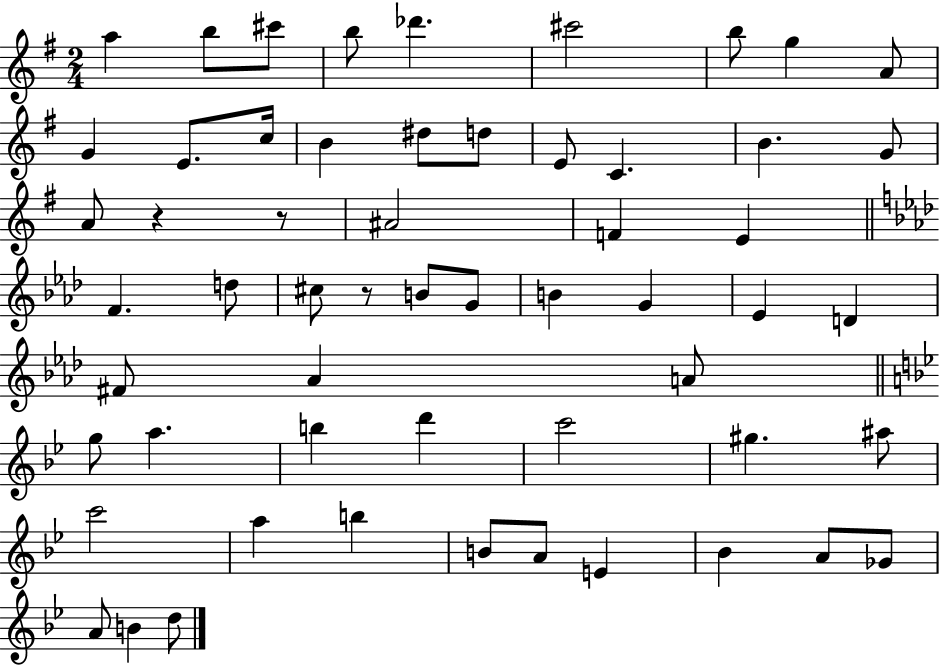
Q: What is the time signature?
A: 2/4